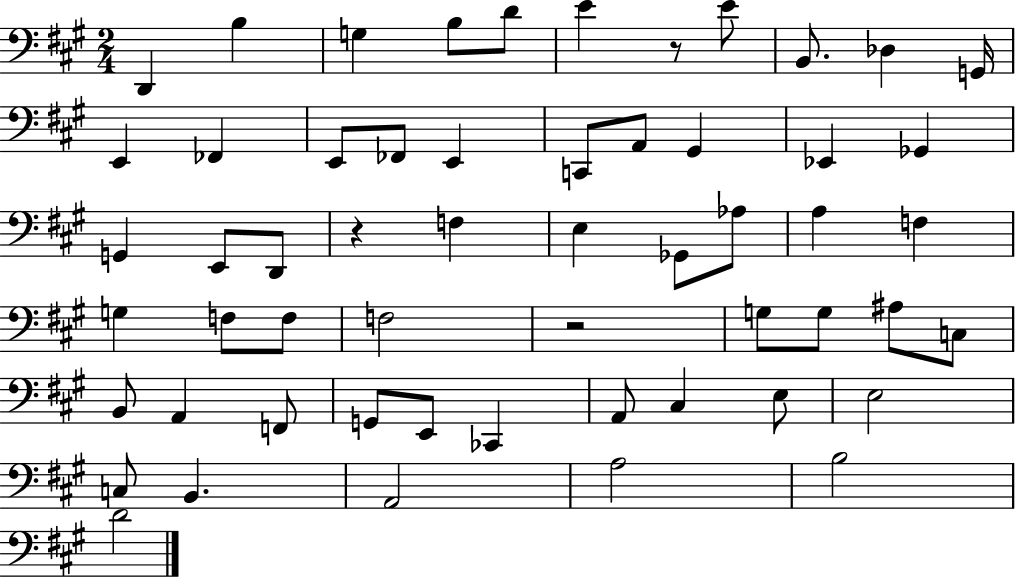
{
  \clef bass
  \numericTimeSignature
  \time 2/4
  \key a \major
  d,4 b4 | g4 b8 d'8 | e'4 r8 e'8 | b,8. des4 g,16 | \break e,4 fes,4 | e,8 fes,8 e,4 | c,8 a,8 gis,4 | ees,4 ges,4 | \break g,4 e,8 d,8 | r4 f4 | e4 ges,8 aes8 | a4 f4 | \break g4 f8 f8 | f2 | r2 | g8 g8 ais8 c8 | \break b,8 a,4 f,8 | g,8 e,8 ces,4 | a,8 cis4 e8 | e2 | \break c8 b,4. | a,2 | a2 | b2 | \break d'2 | \bar "|."
}